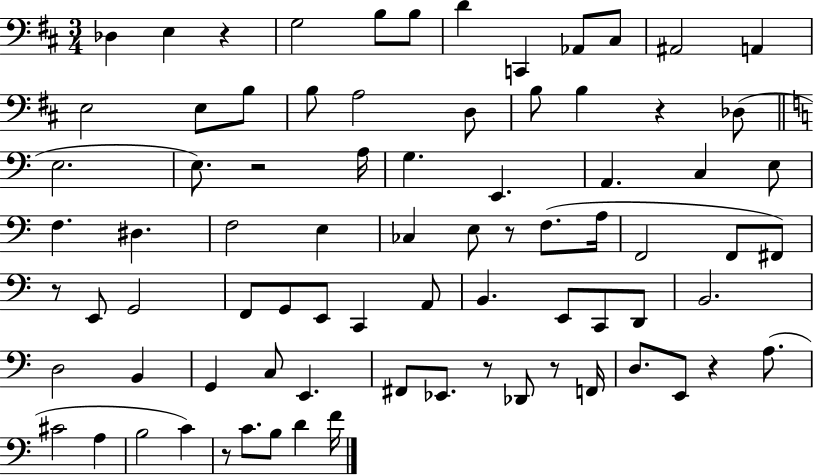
Db3/q E3/q R/q G3/h B3/e B3/e D4/q C2/q Ab2/e C#3/e A#2/h A2/q E3/h E3/e B3/e B3/e A3/h D3/e B3/e B3/q R/q Db3/e E3/h. E3/e. R/h A3/s G3/q. E2/q. A2/q. C3/q E3/e F3/q. D#3/q. F3/h E3/q Cb3/q E3/e R/e F3/e. A3/s F2/h F2/e F#2/e R/e E2/e G2/h F2/e G2/e E2/e C2/q A2/e B2/q. E2/e C2/e D2/e B2/h. D3/h B2/q G2/q C3/e E2/q. F#2/e Eb2/e. R/e Db2/e R/e F2/s D3/e. E2/e R/q A3/e. C#4/h A3/q B3/h C4/q R/e C4/e. B3/e D4/q F4/s